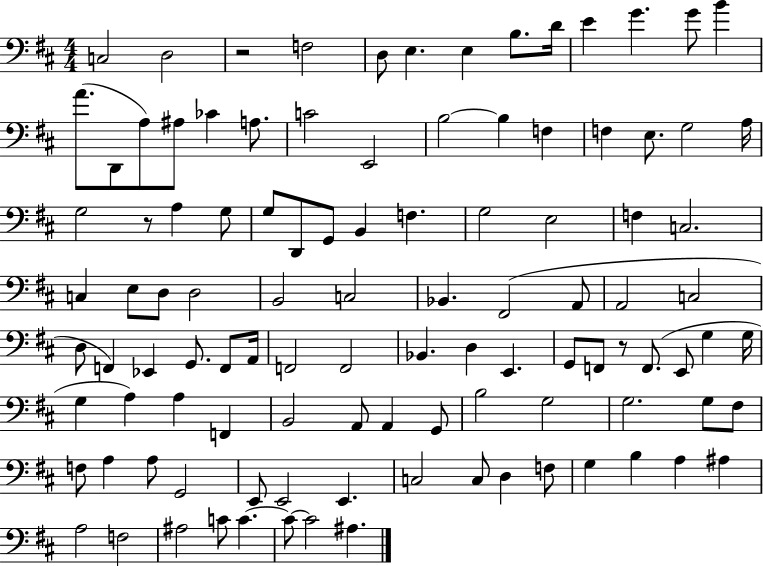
X:1
T:
M:4/4
L:1/8
K:D clef=bass
=C,4 D,4 | z4 =F,4 | D, E,3 E,2 B,3/2 D/2 | E2 G3 G B2 |
(A3/2 D,, A,) ^A, _C2 =A,3/2 | =C4 E,,4 | B,4- B,2 =F,2 | =F,2 E,3/2 G,4 A,/2 |
G,4 z A,2 G, | G, D,, G,, B,,2 =F,3 | G,4 E,4 | =F,2 =C,6 |
=C,2 E, D, D,4 | B,,4 =C,4 | _B,,3 (F,,4 A,, | A,,4 =C,4 |
D, =F,,2) _E,,2 G,,3/2 =F,, A,,/2 | =F,,4 =F,,4 | _B,,3 D,2 E,,3 | G,, =F,, z (=F,,3/2 E,, G,2 G,/2 |
G,2 A,2) A,2 =F,,2 | B,,4 A,, A,,2 G,, | B,4 G,4 | G,6 G, F, |
=F, A,2 A, G,,4 | E,, E,,4 E,,3 | =C,4 =C, D,2 =F, | G,2 B,2 A,2 ^A,2 |
A,4 =F,4 | ^A,4 =C =C3- | =C- =C4 ^A,3 |]